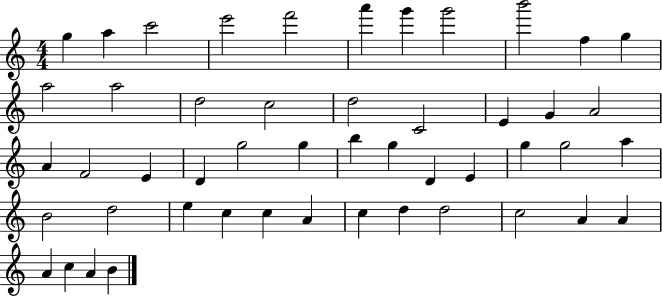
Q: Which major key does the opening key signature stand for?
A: C major